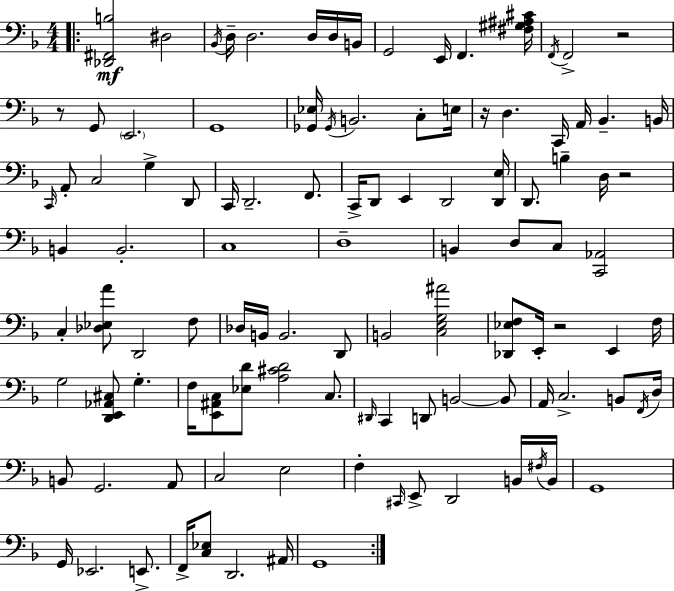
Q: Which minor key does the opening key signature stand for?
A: D minor